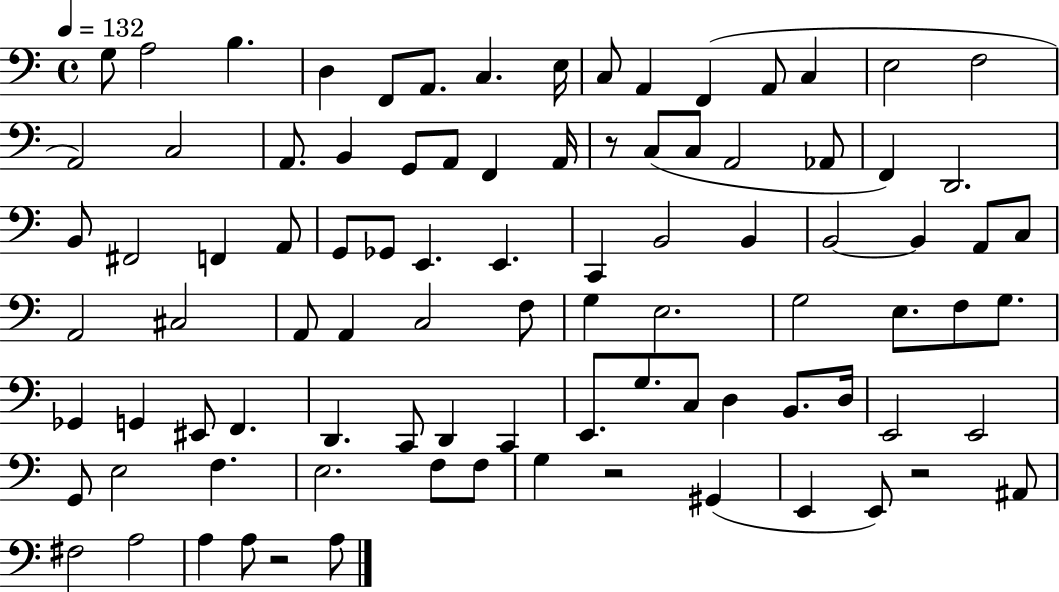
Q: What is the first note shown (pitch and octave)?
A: G3